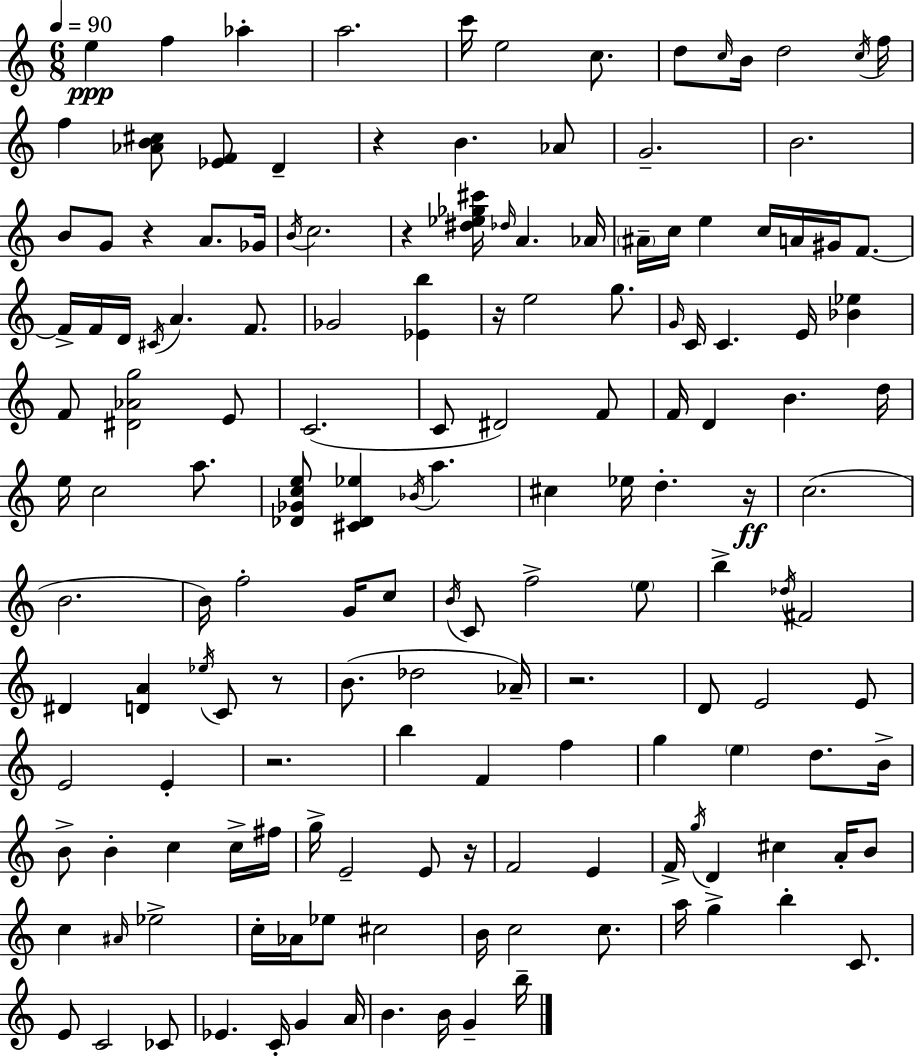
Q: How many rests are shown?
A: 9